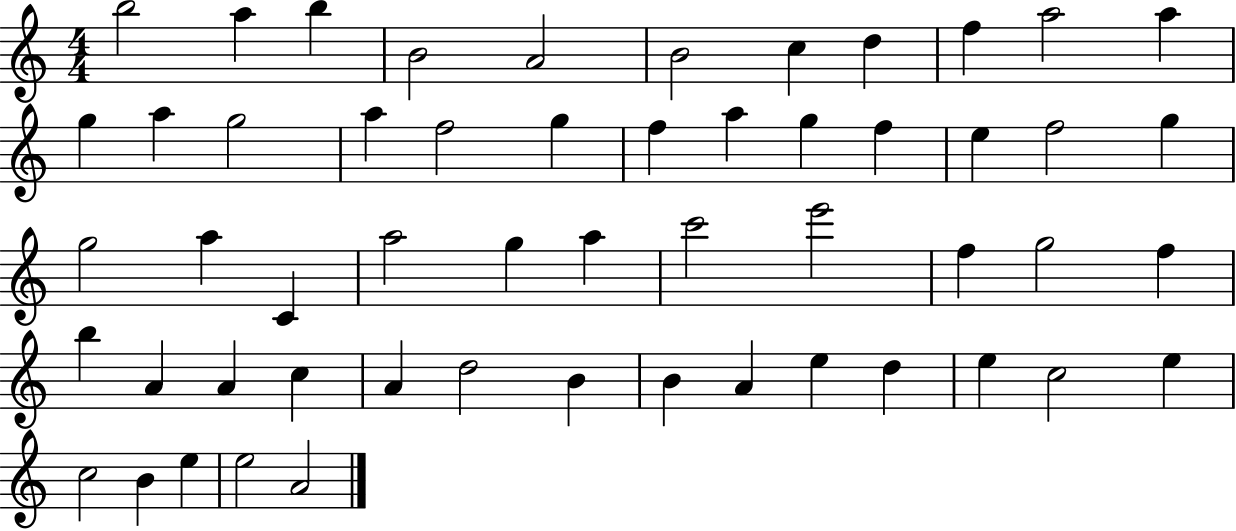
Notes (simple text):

B5/h A5/q B5/q B4/h A4/h B4/h C5/q D5/q F5/q A5/h A5/q G5/q A5/q G5/h A5/q F5/h G5/q F5/q A5/q G5/q F5/q E5/q F5/h G5/q G5/h A5/q C4/q A5/h G5/q A5/q C6/h E6/h F5/q G5/h F5/q B5/q A4/q A4/q C5/q A4/q D5/h B4/q B4/q A4/q E5/q D5/q E5/q C5/h E5/q C5/h B4/q E5/q E5/h A4/h